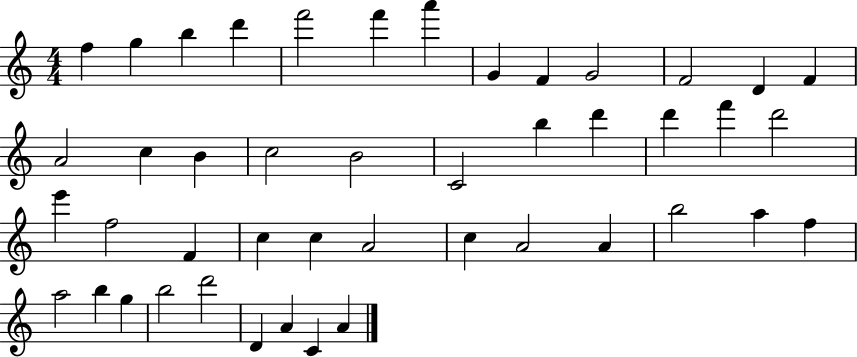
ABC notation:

X:1
T:
M:4/4
L:1/8
K:C
f2 g2 b2 d'2 | f'4 f'2 a'2 | G2 F2 G4 | F4 D2 F2 |
A4 c2 B2 | c4 B4 | C4 b2 d'2 | d'2 f'2 d'4 |
e'2 f4 F2 | c2 c2 A4 | c2 A4 A2 | b4 a2 f2 |
a4 b2 g2 | b4 d'4 | D2 A2 C2 A2 |]